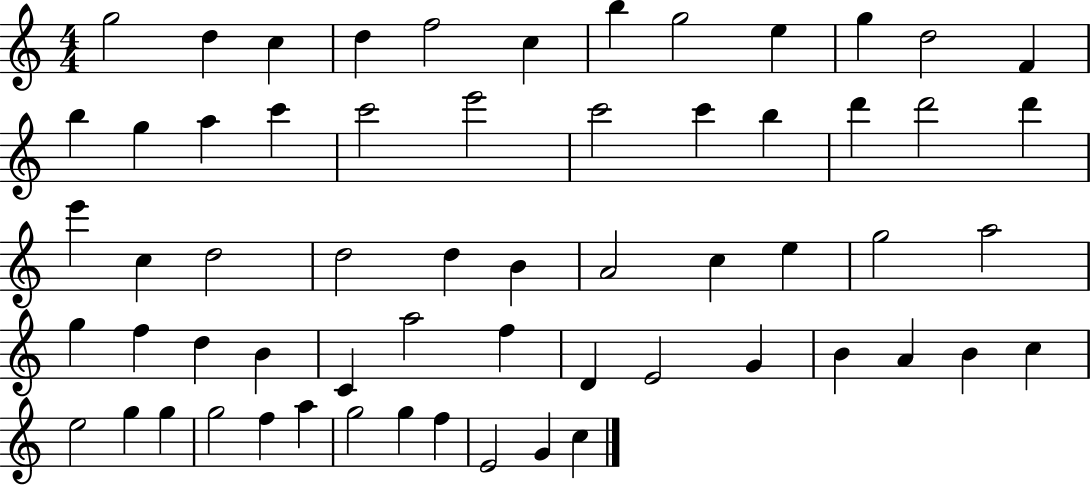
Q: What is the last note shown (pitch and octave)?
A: C5